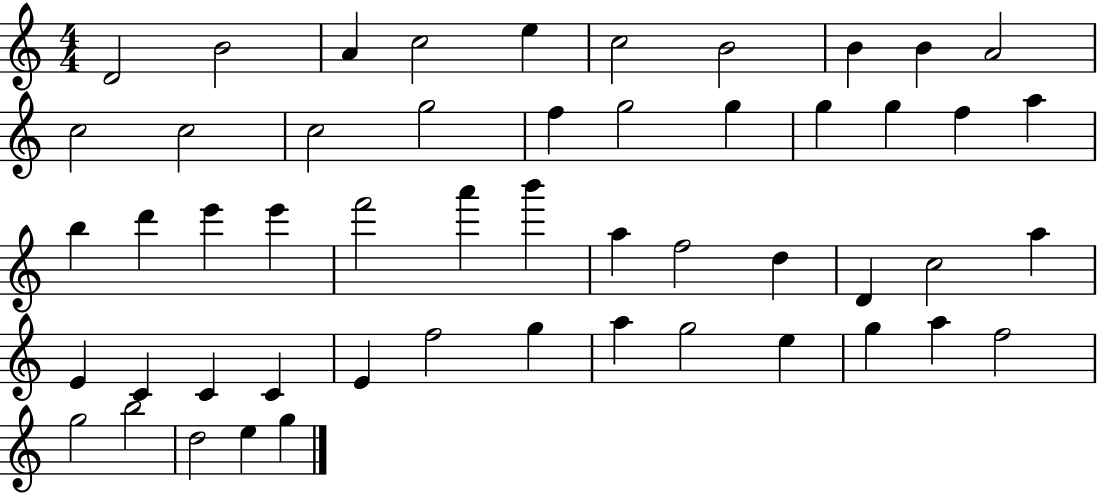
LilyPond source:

{
  \clef treble
  \numericTimeSignature
  \time 4/4
  \key c \major
  d'2 b'2 | a'4 c''2 e''4 | c''2 b'2 | b'4 b'4 a'2 | \break c''2 c''2 | c''2 g''2 | f''4 g''2 g''4 | g''4 g''4 f''4 a''4 | \break b''4 d'''4 e'''4 e'''4 | f'''2 a'''4 b'''4 | a''4 f''2 d''4 | d'4 c''2 a''4 | \break e'4 c'4 c'4 c'4 | e'4 f''2 g''4 | a''4 g''2 e''4 | g''4 a''4 f''2 | \break g''2 b''2 | d''2 e''4 g''4 | \bar "|."
}